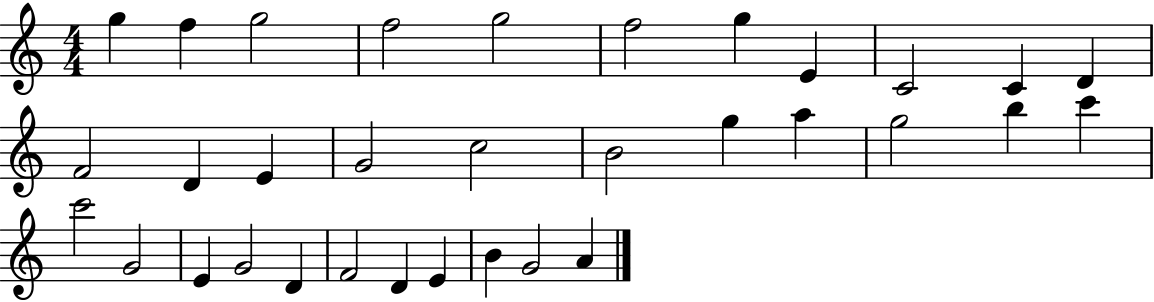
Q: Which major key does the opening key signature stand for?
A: C major